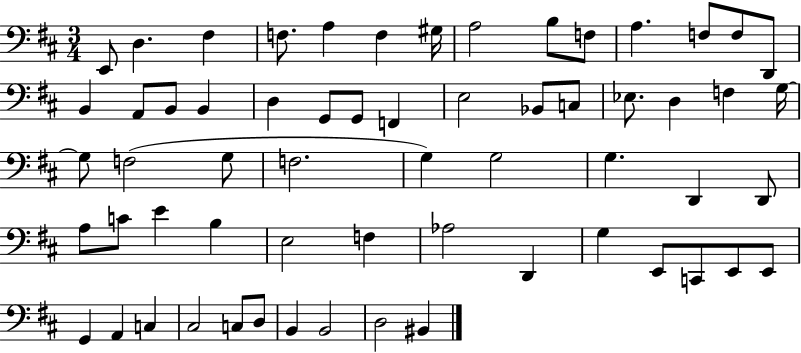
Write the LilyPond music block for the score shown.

{
  \clef bass
  \numericTimeSignature
  \time 3/4
  \key d \major
  e,8 d4. fis4 | f8. a4 f4 gis16 | a2 b8 f8 | a4. f8 f8 d,8 | \break b,4 a,8 b,8 b,4 | d4 g,8 g,8 f,4 | e2 bes,8 c8 | ees8. d4 f4 g16~ | \break g8 f2( g8 | f2. | g4) g2 | g4. d,4 d,8 | \break a8 c'8 e'4 b4 | e2 f4 | aes2 d,4 | g4 e,8 c,8 e,8 e,8 | \break g,4 a,4 c4 | cis2 c8 d8 | b,4 b,2 | d2 bis,4 | \break \bar "|."
}